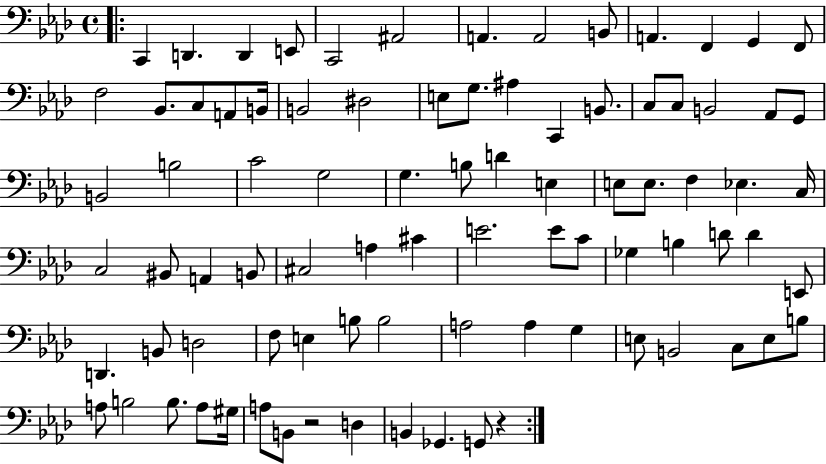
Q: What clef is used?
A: bass